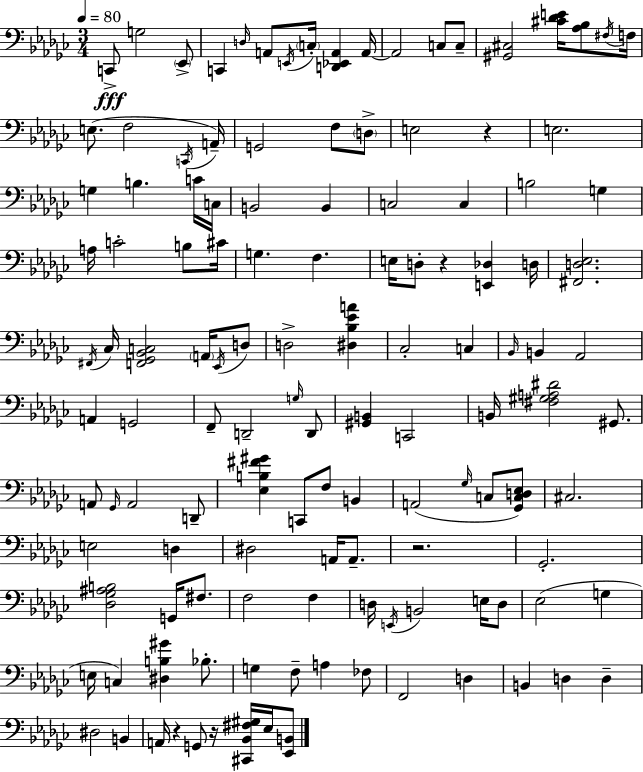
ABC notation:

X:1
T:
M:3/4
L:1/8
Q:1/4=80
K:Ebm clef=bass
!fff!!accent!=C,, =G,4 !accent!E,, | =C,,2 {=D,/2} =A,, {/=E,,/2} .=C,/2 [=D,,_E,,=A,,]2 =A,,/2- | =A,,4 =C, !tenuto!=C, | [^G,,^C,]4 [^CD=E]/2 [A,B,] {/^F,/2} =F,/2 |
(=E,3/2 F,4 {/=C,,/2} !tenuto!=A,,/2) | =G,,4 F, !accent!=D, | =E,4 z2 | =E,6 |
=G,2 =B,3 =C/2 =C,/2 | =B,,4 =B,,2 | =C,4 =C,2 | =B,4 =G,2 |
=A,/2 .=C4 =B, ^C/2 | =G,3 F,3 | =E,/2 .=D, z2 [=E,,_D,]2 =D,/2 | [^F,,=D,E,]6 |
{/^F,,/2} C,/2 [=F,,G,,B,,=C,]4 =A,,/2 {/E,,/2} =D, | !accent!=D,4 [^D,B,E=A]2 | .C,4 =C,2 | {B,,/2} =B,,2 A,,4 |
=A,,2 =G,,4 | !tenuto!F,, !tenuto!=D,,4 {=G,/2} =D,, | [^G,,=B,,]2 =C,,4 | =B,,/2 [^F,^G,=A,^D]4 ^G,,3/2 |
=A,, {G,,/2} =A,,4 !tenuto!=D,, | [E,=B,^F^G]2 =C,, =F, =B,,2 | (=A,,4 {G,/2} =C, [G,,=C,=D,E,]) | ^C,6 |
=E,4 =D,2 | ^D,4 =A,,/2 !tenuto!=A,,3/2 | z6 | .G,,6 |
[D,G,^A,=B,]4 =G,,/2 ^F,3/2 | F,4 F,2 | =D,/2 {/=E,,/2} =B,,4 =E,/2 =D, | (E,4 =G,2 |
=E,/2 =C,2) [^D,=B,^G]2 ._B,3/2 | =G,2 !tenuto!F, =A,2 _F, | F,,4 =D,2 | =B,,2 =D,2 !tenuto!=D,2 |
^D,4 =B,,2 | =A,,/2 z2 =G,, z/2 [^C,,B,,^F,^G,]/2 E,/2 [E,,=B,,] |]